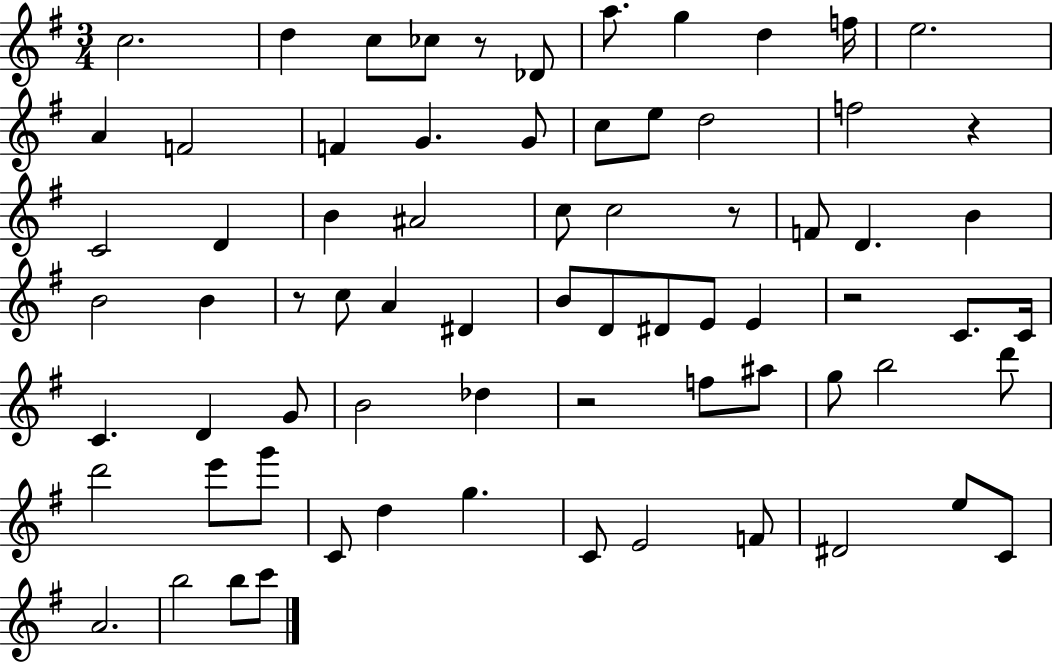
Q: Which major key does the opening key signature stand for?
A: G major